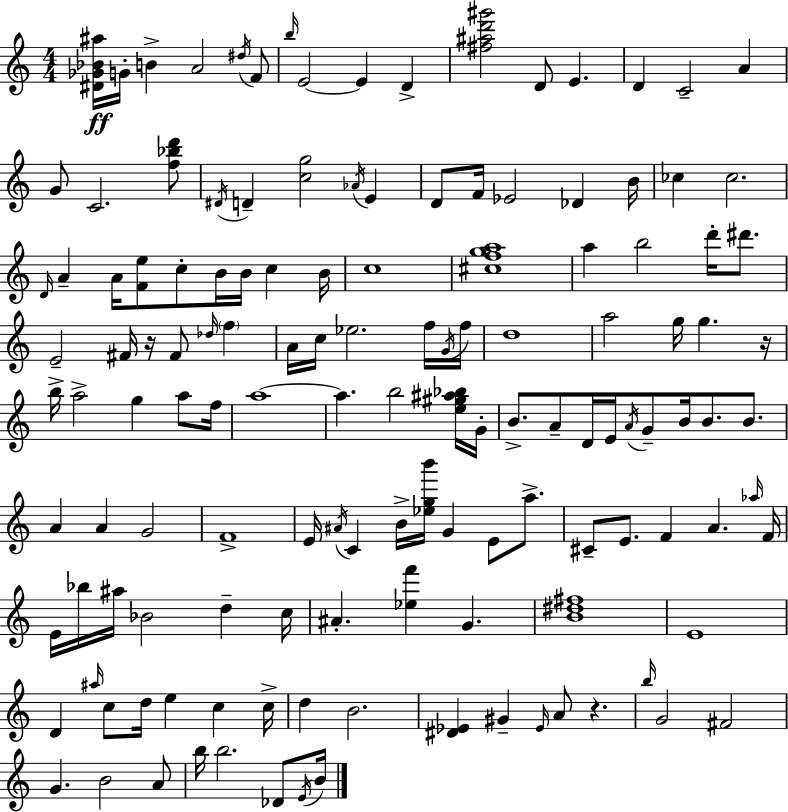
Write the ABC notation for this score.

X:1
T:
M:4/4
L:1/8
K:Am
!ff![^D_G_B^a]/2 .=G/2 !accent!=B2 =A4 {/^d/2} F | {b/2} E4- E2 !accent!D2 | [^f^ad'^g']4 D E3 | D2 !tenuto!C4 A2 |
G C6 [f_bd'] | {/^D/2} !tenuto!=D2 [cg]4 {/_A/2} E2 | D F/2 _E4 _D2 B/2 | _c2 _c6 |
{D/2} !tenuto!A2 A/2 [Fe] .c B/2 B/2 c2 B/2 | c8 | [^cfga]8 | a2 b4 .d'/2 ^d'3/2 |
!tenuto!E4 ^F/2 z/2 ^F {_d/2} =f2 | A/2 c/2 _e6 f/2 {/G/2} f/2 | d8 | a4 g/2 g3 z/2 |
!accent!b/2 !accent!a4 g2 a f/2 | a8- | a3 b4 [e^g^a_b]/2 .=G/2 | !accent!B3/2 !tenuto!A D/2 E/2 {/A/2} !tenuto!G B/2 B3/2 B3/2 |
A2 A2 G4 | !accent!F8 | E/2 {/^A/2} C2 !accent!B/2 [_egb']/2 G2 =E !accent!=a3/2 | !tenuto!^C E3/2 F2 A3 {_a/2} F/2 |
E/2 _b/2 ^a/2 _B4 !tenuto!d2 c/2 | .^A3 [_ef']2 G3 | [B^d^f]8 | E8 |
D2 {^a/2} c d/2 e2 c2 !accent!c/2 | d2 B6 | [^D_E]2 !tenuto!^G2 {_E/2} A z3 | {b/2} G4 ^F4 |
G3 B4 A | b/2 b6 _D {/E/2} B/2 |]